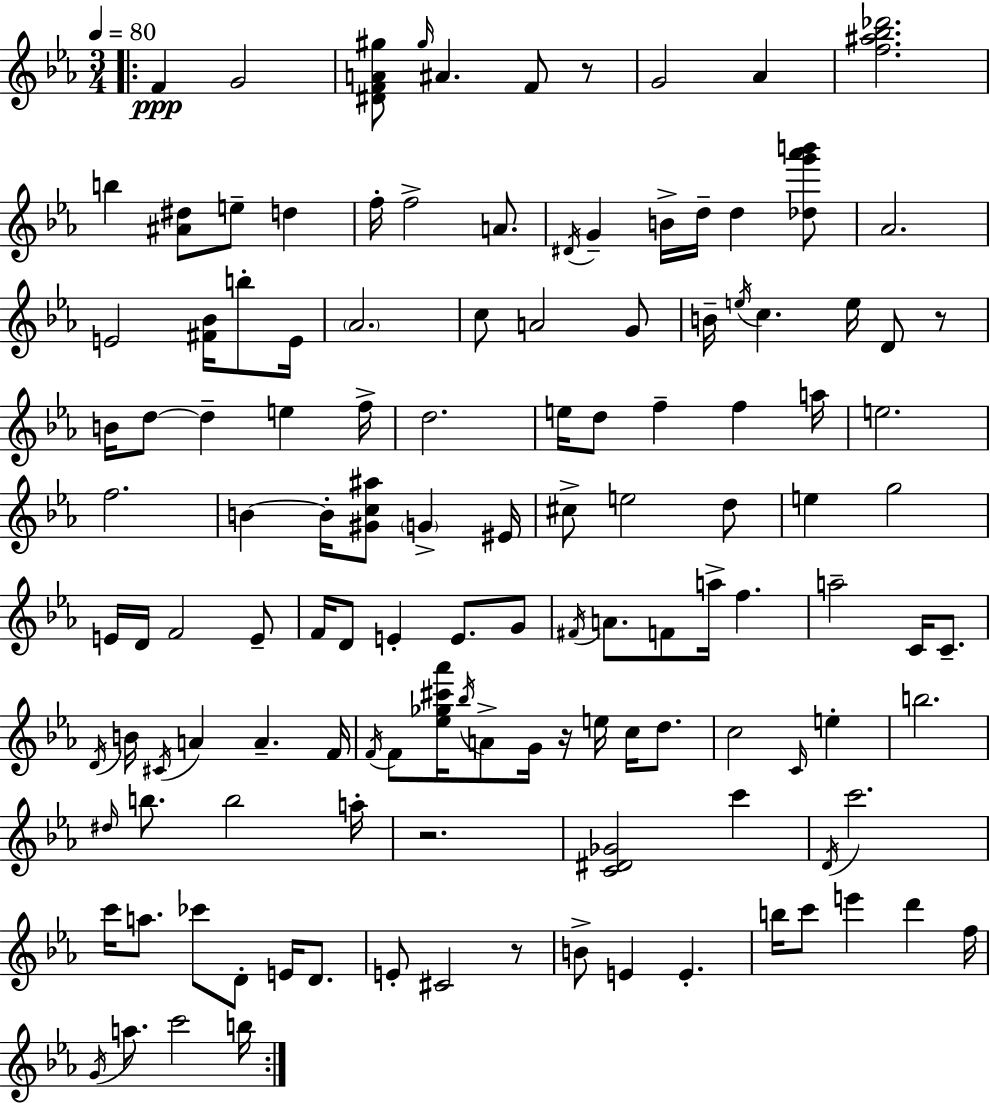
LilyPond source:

{
  \clef treble
  \numericTimeSignature
  \time 3/4
  \key c \minor
  \tempo 4 = 80
  \repeat volta 2 { \bar ".|:" f'4\ppp g'2 | <dis' f' a' gis''>8 \grace { gis''16 } ais'4. f'8 r8 | g'2 aes'4 | <f'' ais'' bes'' des'''>2. | \break b''4 <ais' dis''>8 e''8-- d''4 | f''16-. f''2-> a'8. | \acciaccatura { dis'16 } g'4-- b'16-> d''16-- d''4 <des'' g''' aes''' b'''>8 | aes'2. | \break e'2 <fis' bes'>16 b''8-. e'16 | \parenthesize aes'2. | c''8 a'2 g'8 | b'16-- \acciaccatura { e''16 } c''4. e''16 d'8 r8 | \break b'16 d''8~ d''4-- e''4 f''16-> | d''2. | e''16 d''8 f''4-- f''4 a''16 | e''2. | \break f''2. | b'4~ b'16-. <gis' c'' ais''>8 \parenthesize g'4-> eis'16 | cis''8-> e''2 d''8 | e''4 g''2 | \break e'16 d'16 f'2 e'8-- | f'16 d'8 e'4-. e'8. g'8 | \acciaccatura { fis'16 } a'8. f'8 a''16-> f''4. | a''2-- c'16 c'8.-- | \break \acciaccatura { d'16 } b'16 \acciaccatura { cis'16 } a'4 a'4.-- f'16 | \acciaccatura { f'16 } f'8 <ees'' ges'' cis''' aes'''>16 \acciaccatura { bes''16 } a'8-> g'16 r16 e''16 c''16 d''8. | c''2 \grace { c'16 } e''4-. | b''2. | \break \grace { dis''16 } b''8. b''2 a''16-. | r2. | <c' dis' ges'>2 c'''4 | \acciaccatura { d'16 } c'''2. | \break c'''16 a''8. ces'''8 d'8-. e'16 d'8. | e'8-. cis'2 r8 | b'8-> e'4 e'4.-. | b''16 c'''8 e'''4 d'''4 f''16 | \break \acciaccatura { g'16 } a''8. c'''2 b''16 | }
}